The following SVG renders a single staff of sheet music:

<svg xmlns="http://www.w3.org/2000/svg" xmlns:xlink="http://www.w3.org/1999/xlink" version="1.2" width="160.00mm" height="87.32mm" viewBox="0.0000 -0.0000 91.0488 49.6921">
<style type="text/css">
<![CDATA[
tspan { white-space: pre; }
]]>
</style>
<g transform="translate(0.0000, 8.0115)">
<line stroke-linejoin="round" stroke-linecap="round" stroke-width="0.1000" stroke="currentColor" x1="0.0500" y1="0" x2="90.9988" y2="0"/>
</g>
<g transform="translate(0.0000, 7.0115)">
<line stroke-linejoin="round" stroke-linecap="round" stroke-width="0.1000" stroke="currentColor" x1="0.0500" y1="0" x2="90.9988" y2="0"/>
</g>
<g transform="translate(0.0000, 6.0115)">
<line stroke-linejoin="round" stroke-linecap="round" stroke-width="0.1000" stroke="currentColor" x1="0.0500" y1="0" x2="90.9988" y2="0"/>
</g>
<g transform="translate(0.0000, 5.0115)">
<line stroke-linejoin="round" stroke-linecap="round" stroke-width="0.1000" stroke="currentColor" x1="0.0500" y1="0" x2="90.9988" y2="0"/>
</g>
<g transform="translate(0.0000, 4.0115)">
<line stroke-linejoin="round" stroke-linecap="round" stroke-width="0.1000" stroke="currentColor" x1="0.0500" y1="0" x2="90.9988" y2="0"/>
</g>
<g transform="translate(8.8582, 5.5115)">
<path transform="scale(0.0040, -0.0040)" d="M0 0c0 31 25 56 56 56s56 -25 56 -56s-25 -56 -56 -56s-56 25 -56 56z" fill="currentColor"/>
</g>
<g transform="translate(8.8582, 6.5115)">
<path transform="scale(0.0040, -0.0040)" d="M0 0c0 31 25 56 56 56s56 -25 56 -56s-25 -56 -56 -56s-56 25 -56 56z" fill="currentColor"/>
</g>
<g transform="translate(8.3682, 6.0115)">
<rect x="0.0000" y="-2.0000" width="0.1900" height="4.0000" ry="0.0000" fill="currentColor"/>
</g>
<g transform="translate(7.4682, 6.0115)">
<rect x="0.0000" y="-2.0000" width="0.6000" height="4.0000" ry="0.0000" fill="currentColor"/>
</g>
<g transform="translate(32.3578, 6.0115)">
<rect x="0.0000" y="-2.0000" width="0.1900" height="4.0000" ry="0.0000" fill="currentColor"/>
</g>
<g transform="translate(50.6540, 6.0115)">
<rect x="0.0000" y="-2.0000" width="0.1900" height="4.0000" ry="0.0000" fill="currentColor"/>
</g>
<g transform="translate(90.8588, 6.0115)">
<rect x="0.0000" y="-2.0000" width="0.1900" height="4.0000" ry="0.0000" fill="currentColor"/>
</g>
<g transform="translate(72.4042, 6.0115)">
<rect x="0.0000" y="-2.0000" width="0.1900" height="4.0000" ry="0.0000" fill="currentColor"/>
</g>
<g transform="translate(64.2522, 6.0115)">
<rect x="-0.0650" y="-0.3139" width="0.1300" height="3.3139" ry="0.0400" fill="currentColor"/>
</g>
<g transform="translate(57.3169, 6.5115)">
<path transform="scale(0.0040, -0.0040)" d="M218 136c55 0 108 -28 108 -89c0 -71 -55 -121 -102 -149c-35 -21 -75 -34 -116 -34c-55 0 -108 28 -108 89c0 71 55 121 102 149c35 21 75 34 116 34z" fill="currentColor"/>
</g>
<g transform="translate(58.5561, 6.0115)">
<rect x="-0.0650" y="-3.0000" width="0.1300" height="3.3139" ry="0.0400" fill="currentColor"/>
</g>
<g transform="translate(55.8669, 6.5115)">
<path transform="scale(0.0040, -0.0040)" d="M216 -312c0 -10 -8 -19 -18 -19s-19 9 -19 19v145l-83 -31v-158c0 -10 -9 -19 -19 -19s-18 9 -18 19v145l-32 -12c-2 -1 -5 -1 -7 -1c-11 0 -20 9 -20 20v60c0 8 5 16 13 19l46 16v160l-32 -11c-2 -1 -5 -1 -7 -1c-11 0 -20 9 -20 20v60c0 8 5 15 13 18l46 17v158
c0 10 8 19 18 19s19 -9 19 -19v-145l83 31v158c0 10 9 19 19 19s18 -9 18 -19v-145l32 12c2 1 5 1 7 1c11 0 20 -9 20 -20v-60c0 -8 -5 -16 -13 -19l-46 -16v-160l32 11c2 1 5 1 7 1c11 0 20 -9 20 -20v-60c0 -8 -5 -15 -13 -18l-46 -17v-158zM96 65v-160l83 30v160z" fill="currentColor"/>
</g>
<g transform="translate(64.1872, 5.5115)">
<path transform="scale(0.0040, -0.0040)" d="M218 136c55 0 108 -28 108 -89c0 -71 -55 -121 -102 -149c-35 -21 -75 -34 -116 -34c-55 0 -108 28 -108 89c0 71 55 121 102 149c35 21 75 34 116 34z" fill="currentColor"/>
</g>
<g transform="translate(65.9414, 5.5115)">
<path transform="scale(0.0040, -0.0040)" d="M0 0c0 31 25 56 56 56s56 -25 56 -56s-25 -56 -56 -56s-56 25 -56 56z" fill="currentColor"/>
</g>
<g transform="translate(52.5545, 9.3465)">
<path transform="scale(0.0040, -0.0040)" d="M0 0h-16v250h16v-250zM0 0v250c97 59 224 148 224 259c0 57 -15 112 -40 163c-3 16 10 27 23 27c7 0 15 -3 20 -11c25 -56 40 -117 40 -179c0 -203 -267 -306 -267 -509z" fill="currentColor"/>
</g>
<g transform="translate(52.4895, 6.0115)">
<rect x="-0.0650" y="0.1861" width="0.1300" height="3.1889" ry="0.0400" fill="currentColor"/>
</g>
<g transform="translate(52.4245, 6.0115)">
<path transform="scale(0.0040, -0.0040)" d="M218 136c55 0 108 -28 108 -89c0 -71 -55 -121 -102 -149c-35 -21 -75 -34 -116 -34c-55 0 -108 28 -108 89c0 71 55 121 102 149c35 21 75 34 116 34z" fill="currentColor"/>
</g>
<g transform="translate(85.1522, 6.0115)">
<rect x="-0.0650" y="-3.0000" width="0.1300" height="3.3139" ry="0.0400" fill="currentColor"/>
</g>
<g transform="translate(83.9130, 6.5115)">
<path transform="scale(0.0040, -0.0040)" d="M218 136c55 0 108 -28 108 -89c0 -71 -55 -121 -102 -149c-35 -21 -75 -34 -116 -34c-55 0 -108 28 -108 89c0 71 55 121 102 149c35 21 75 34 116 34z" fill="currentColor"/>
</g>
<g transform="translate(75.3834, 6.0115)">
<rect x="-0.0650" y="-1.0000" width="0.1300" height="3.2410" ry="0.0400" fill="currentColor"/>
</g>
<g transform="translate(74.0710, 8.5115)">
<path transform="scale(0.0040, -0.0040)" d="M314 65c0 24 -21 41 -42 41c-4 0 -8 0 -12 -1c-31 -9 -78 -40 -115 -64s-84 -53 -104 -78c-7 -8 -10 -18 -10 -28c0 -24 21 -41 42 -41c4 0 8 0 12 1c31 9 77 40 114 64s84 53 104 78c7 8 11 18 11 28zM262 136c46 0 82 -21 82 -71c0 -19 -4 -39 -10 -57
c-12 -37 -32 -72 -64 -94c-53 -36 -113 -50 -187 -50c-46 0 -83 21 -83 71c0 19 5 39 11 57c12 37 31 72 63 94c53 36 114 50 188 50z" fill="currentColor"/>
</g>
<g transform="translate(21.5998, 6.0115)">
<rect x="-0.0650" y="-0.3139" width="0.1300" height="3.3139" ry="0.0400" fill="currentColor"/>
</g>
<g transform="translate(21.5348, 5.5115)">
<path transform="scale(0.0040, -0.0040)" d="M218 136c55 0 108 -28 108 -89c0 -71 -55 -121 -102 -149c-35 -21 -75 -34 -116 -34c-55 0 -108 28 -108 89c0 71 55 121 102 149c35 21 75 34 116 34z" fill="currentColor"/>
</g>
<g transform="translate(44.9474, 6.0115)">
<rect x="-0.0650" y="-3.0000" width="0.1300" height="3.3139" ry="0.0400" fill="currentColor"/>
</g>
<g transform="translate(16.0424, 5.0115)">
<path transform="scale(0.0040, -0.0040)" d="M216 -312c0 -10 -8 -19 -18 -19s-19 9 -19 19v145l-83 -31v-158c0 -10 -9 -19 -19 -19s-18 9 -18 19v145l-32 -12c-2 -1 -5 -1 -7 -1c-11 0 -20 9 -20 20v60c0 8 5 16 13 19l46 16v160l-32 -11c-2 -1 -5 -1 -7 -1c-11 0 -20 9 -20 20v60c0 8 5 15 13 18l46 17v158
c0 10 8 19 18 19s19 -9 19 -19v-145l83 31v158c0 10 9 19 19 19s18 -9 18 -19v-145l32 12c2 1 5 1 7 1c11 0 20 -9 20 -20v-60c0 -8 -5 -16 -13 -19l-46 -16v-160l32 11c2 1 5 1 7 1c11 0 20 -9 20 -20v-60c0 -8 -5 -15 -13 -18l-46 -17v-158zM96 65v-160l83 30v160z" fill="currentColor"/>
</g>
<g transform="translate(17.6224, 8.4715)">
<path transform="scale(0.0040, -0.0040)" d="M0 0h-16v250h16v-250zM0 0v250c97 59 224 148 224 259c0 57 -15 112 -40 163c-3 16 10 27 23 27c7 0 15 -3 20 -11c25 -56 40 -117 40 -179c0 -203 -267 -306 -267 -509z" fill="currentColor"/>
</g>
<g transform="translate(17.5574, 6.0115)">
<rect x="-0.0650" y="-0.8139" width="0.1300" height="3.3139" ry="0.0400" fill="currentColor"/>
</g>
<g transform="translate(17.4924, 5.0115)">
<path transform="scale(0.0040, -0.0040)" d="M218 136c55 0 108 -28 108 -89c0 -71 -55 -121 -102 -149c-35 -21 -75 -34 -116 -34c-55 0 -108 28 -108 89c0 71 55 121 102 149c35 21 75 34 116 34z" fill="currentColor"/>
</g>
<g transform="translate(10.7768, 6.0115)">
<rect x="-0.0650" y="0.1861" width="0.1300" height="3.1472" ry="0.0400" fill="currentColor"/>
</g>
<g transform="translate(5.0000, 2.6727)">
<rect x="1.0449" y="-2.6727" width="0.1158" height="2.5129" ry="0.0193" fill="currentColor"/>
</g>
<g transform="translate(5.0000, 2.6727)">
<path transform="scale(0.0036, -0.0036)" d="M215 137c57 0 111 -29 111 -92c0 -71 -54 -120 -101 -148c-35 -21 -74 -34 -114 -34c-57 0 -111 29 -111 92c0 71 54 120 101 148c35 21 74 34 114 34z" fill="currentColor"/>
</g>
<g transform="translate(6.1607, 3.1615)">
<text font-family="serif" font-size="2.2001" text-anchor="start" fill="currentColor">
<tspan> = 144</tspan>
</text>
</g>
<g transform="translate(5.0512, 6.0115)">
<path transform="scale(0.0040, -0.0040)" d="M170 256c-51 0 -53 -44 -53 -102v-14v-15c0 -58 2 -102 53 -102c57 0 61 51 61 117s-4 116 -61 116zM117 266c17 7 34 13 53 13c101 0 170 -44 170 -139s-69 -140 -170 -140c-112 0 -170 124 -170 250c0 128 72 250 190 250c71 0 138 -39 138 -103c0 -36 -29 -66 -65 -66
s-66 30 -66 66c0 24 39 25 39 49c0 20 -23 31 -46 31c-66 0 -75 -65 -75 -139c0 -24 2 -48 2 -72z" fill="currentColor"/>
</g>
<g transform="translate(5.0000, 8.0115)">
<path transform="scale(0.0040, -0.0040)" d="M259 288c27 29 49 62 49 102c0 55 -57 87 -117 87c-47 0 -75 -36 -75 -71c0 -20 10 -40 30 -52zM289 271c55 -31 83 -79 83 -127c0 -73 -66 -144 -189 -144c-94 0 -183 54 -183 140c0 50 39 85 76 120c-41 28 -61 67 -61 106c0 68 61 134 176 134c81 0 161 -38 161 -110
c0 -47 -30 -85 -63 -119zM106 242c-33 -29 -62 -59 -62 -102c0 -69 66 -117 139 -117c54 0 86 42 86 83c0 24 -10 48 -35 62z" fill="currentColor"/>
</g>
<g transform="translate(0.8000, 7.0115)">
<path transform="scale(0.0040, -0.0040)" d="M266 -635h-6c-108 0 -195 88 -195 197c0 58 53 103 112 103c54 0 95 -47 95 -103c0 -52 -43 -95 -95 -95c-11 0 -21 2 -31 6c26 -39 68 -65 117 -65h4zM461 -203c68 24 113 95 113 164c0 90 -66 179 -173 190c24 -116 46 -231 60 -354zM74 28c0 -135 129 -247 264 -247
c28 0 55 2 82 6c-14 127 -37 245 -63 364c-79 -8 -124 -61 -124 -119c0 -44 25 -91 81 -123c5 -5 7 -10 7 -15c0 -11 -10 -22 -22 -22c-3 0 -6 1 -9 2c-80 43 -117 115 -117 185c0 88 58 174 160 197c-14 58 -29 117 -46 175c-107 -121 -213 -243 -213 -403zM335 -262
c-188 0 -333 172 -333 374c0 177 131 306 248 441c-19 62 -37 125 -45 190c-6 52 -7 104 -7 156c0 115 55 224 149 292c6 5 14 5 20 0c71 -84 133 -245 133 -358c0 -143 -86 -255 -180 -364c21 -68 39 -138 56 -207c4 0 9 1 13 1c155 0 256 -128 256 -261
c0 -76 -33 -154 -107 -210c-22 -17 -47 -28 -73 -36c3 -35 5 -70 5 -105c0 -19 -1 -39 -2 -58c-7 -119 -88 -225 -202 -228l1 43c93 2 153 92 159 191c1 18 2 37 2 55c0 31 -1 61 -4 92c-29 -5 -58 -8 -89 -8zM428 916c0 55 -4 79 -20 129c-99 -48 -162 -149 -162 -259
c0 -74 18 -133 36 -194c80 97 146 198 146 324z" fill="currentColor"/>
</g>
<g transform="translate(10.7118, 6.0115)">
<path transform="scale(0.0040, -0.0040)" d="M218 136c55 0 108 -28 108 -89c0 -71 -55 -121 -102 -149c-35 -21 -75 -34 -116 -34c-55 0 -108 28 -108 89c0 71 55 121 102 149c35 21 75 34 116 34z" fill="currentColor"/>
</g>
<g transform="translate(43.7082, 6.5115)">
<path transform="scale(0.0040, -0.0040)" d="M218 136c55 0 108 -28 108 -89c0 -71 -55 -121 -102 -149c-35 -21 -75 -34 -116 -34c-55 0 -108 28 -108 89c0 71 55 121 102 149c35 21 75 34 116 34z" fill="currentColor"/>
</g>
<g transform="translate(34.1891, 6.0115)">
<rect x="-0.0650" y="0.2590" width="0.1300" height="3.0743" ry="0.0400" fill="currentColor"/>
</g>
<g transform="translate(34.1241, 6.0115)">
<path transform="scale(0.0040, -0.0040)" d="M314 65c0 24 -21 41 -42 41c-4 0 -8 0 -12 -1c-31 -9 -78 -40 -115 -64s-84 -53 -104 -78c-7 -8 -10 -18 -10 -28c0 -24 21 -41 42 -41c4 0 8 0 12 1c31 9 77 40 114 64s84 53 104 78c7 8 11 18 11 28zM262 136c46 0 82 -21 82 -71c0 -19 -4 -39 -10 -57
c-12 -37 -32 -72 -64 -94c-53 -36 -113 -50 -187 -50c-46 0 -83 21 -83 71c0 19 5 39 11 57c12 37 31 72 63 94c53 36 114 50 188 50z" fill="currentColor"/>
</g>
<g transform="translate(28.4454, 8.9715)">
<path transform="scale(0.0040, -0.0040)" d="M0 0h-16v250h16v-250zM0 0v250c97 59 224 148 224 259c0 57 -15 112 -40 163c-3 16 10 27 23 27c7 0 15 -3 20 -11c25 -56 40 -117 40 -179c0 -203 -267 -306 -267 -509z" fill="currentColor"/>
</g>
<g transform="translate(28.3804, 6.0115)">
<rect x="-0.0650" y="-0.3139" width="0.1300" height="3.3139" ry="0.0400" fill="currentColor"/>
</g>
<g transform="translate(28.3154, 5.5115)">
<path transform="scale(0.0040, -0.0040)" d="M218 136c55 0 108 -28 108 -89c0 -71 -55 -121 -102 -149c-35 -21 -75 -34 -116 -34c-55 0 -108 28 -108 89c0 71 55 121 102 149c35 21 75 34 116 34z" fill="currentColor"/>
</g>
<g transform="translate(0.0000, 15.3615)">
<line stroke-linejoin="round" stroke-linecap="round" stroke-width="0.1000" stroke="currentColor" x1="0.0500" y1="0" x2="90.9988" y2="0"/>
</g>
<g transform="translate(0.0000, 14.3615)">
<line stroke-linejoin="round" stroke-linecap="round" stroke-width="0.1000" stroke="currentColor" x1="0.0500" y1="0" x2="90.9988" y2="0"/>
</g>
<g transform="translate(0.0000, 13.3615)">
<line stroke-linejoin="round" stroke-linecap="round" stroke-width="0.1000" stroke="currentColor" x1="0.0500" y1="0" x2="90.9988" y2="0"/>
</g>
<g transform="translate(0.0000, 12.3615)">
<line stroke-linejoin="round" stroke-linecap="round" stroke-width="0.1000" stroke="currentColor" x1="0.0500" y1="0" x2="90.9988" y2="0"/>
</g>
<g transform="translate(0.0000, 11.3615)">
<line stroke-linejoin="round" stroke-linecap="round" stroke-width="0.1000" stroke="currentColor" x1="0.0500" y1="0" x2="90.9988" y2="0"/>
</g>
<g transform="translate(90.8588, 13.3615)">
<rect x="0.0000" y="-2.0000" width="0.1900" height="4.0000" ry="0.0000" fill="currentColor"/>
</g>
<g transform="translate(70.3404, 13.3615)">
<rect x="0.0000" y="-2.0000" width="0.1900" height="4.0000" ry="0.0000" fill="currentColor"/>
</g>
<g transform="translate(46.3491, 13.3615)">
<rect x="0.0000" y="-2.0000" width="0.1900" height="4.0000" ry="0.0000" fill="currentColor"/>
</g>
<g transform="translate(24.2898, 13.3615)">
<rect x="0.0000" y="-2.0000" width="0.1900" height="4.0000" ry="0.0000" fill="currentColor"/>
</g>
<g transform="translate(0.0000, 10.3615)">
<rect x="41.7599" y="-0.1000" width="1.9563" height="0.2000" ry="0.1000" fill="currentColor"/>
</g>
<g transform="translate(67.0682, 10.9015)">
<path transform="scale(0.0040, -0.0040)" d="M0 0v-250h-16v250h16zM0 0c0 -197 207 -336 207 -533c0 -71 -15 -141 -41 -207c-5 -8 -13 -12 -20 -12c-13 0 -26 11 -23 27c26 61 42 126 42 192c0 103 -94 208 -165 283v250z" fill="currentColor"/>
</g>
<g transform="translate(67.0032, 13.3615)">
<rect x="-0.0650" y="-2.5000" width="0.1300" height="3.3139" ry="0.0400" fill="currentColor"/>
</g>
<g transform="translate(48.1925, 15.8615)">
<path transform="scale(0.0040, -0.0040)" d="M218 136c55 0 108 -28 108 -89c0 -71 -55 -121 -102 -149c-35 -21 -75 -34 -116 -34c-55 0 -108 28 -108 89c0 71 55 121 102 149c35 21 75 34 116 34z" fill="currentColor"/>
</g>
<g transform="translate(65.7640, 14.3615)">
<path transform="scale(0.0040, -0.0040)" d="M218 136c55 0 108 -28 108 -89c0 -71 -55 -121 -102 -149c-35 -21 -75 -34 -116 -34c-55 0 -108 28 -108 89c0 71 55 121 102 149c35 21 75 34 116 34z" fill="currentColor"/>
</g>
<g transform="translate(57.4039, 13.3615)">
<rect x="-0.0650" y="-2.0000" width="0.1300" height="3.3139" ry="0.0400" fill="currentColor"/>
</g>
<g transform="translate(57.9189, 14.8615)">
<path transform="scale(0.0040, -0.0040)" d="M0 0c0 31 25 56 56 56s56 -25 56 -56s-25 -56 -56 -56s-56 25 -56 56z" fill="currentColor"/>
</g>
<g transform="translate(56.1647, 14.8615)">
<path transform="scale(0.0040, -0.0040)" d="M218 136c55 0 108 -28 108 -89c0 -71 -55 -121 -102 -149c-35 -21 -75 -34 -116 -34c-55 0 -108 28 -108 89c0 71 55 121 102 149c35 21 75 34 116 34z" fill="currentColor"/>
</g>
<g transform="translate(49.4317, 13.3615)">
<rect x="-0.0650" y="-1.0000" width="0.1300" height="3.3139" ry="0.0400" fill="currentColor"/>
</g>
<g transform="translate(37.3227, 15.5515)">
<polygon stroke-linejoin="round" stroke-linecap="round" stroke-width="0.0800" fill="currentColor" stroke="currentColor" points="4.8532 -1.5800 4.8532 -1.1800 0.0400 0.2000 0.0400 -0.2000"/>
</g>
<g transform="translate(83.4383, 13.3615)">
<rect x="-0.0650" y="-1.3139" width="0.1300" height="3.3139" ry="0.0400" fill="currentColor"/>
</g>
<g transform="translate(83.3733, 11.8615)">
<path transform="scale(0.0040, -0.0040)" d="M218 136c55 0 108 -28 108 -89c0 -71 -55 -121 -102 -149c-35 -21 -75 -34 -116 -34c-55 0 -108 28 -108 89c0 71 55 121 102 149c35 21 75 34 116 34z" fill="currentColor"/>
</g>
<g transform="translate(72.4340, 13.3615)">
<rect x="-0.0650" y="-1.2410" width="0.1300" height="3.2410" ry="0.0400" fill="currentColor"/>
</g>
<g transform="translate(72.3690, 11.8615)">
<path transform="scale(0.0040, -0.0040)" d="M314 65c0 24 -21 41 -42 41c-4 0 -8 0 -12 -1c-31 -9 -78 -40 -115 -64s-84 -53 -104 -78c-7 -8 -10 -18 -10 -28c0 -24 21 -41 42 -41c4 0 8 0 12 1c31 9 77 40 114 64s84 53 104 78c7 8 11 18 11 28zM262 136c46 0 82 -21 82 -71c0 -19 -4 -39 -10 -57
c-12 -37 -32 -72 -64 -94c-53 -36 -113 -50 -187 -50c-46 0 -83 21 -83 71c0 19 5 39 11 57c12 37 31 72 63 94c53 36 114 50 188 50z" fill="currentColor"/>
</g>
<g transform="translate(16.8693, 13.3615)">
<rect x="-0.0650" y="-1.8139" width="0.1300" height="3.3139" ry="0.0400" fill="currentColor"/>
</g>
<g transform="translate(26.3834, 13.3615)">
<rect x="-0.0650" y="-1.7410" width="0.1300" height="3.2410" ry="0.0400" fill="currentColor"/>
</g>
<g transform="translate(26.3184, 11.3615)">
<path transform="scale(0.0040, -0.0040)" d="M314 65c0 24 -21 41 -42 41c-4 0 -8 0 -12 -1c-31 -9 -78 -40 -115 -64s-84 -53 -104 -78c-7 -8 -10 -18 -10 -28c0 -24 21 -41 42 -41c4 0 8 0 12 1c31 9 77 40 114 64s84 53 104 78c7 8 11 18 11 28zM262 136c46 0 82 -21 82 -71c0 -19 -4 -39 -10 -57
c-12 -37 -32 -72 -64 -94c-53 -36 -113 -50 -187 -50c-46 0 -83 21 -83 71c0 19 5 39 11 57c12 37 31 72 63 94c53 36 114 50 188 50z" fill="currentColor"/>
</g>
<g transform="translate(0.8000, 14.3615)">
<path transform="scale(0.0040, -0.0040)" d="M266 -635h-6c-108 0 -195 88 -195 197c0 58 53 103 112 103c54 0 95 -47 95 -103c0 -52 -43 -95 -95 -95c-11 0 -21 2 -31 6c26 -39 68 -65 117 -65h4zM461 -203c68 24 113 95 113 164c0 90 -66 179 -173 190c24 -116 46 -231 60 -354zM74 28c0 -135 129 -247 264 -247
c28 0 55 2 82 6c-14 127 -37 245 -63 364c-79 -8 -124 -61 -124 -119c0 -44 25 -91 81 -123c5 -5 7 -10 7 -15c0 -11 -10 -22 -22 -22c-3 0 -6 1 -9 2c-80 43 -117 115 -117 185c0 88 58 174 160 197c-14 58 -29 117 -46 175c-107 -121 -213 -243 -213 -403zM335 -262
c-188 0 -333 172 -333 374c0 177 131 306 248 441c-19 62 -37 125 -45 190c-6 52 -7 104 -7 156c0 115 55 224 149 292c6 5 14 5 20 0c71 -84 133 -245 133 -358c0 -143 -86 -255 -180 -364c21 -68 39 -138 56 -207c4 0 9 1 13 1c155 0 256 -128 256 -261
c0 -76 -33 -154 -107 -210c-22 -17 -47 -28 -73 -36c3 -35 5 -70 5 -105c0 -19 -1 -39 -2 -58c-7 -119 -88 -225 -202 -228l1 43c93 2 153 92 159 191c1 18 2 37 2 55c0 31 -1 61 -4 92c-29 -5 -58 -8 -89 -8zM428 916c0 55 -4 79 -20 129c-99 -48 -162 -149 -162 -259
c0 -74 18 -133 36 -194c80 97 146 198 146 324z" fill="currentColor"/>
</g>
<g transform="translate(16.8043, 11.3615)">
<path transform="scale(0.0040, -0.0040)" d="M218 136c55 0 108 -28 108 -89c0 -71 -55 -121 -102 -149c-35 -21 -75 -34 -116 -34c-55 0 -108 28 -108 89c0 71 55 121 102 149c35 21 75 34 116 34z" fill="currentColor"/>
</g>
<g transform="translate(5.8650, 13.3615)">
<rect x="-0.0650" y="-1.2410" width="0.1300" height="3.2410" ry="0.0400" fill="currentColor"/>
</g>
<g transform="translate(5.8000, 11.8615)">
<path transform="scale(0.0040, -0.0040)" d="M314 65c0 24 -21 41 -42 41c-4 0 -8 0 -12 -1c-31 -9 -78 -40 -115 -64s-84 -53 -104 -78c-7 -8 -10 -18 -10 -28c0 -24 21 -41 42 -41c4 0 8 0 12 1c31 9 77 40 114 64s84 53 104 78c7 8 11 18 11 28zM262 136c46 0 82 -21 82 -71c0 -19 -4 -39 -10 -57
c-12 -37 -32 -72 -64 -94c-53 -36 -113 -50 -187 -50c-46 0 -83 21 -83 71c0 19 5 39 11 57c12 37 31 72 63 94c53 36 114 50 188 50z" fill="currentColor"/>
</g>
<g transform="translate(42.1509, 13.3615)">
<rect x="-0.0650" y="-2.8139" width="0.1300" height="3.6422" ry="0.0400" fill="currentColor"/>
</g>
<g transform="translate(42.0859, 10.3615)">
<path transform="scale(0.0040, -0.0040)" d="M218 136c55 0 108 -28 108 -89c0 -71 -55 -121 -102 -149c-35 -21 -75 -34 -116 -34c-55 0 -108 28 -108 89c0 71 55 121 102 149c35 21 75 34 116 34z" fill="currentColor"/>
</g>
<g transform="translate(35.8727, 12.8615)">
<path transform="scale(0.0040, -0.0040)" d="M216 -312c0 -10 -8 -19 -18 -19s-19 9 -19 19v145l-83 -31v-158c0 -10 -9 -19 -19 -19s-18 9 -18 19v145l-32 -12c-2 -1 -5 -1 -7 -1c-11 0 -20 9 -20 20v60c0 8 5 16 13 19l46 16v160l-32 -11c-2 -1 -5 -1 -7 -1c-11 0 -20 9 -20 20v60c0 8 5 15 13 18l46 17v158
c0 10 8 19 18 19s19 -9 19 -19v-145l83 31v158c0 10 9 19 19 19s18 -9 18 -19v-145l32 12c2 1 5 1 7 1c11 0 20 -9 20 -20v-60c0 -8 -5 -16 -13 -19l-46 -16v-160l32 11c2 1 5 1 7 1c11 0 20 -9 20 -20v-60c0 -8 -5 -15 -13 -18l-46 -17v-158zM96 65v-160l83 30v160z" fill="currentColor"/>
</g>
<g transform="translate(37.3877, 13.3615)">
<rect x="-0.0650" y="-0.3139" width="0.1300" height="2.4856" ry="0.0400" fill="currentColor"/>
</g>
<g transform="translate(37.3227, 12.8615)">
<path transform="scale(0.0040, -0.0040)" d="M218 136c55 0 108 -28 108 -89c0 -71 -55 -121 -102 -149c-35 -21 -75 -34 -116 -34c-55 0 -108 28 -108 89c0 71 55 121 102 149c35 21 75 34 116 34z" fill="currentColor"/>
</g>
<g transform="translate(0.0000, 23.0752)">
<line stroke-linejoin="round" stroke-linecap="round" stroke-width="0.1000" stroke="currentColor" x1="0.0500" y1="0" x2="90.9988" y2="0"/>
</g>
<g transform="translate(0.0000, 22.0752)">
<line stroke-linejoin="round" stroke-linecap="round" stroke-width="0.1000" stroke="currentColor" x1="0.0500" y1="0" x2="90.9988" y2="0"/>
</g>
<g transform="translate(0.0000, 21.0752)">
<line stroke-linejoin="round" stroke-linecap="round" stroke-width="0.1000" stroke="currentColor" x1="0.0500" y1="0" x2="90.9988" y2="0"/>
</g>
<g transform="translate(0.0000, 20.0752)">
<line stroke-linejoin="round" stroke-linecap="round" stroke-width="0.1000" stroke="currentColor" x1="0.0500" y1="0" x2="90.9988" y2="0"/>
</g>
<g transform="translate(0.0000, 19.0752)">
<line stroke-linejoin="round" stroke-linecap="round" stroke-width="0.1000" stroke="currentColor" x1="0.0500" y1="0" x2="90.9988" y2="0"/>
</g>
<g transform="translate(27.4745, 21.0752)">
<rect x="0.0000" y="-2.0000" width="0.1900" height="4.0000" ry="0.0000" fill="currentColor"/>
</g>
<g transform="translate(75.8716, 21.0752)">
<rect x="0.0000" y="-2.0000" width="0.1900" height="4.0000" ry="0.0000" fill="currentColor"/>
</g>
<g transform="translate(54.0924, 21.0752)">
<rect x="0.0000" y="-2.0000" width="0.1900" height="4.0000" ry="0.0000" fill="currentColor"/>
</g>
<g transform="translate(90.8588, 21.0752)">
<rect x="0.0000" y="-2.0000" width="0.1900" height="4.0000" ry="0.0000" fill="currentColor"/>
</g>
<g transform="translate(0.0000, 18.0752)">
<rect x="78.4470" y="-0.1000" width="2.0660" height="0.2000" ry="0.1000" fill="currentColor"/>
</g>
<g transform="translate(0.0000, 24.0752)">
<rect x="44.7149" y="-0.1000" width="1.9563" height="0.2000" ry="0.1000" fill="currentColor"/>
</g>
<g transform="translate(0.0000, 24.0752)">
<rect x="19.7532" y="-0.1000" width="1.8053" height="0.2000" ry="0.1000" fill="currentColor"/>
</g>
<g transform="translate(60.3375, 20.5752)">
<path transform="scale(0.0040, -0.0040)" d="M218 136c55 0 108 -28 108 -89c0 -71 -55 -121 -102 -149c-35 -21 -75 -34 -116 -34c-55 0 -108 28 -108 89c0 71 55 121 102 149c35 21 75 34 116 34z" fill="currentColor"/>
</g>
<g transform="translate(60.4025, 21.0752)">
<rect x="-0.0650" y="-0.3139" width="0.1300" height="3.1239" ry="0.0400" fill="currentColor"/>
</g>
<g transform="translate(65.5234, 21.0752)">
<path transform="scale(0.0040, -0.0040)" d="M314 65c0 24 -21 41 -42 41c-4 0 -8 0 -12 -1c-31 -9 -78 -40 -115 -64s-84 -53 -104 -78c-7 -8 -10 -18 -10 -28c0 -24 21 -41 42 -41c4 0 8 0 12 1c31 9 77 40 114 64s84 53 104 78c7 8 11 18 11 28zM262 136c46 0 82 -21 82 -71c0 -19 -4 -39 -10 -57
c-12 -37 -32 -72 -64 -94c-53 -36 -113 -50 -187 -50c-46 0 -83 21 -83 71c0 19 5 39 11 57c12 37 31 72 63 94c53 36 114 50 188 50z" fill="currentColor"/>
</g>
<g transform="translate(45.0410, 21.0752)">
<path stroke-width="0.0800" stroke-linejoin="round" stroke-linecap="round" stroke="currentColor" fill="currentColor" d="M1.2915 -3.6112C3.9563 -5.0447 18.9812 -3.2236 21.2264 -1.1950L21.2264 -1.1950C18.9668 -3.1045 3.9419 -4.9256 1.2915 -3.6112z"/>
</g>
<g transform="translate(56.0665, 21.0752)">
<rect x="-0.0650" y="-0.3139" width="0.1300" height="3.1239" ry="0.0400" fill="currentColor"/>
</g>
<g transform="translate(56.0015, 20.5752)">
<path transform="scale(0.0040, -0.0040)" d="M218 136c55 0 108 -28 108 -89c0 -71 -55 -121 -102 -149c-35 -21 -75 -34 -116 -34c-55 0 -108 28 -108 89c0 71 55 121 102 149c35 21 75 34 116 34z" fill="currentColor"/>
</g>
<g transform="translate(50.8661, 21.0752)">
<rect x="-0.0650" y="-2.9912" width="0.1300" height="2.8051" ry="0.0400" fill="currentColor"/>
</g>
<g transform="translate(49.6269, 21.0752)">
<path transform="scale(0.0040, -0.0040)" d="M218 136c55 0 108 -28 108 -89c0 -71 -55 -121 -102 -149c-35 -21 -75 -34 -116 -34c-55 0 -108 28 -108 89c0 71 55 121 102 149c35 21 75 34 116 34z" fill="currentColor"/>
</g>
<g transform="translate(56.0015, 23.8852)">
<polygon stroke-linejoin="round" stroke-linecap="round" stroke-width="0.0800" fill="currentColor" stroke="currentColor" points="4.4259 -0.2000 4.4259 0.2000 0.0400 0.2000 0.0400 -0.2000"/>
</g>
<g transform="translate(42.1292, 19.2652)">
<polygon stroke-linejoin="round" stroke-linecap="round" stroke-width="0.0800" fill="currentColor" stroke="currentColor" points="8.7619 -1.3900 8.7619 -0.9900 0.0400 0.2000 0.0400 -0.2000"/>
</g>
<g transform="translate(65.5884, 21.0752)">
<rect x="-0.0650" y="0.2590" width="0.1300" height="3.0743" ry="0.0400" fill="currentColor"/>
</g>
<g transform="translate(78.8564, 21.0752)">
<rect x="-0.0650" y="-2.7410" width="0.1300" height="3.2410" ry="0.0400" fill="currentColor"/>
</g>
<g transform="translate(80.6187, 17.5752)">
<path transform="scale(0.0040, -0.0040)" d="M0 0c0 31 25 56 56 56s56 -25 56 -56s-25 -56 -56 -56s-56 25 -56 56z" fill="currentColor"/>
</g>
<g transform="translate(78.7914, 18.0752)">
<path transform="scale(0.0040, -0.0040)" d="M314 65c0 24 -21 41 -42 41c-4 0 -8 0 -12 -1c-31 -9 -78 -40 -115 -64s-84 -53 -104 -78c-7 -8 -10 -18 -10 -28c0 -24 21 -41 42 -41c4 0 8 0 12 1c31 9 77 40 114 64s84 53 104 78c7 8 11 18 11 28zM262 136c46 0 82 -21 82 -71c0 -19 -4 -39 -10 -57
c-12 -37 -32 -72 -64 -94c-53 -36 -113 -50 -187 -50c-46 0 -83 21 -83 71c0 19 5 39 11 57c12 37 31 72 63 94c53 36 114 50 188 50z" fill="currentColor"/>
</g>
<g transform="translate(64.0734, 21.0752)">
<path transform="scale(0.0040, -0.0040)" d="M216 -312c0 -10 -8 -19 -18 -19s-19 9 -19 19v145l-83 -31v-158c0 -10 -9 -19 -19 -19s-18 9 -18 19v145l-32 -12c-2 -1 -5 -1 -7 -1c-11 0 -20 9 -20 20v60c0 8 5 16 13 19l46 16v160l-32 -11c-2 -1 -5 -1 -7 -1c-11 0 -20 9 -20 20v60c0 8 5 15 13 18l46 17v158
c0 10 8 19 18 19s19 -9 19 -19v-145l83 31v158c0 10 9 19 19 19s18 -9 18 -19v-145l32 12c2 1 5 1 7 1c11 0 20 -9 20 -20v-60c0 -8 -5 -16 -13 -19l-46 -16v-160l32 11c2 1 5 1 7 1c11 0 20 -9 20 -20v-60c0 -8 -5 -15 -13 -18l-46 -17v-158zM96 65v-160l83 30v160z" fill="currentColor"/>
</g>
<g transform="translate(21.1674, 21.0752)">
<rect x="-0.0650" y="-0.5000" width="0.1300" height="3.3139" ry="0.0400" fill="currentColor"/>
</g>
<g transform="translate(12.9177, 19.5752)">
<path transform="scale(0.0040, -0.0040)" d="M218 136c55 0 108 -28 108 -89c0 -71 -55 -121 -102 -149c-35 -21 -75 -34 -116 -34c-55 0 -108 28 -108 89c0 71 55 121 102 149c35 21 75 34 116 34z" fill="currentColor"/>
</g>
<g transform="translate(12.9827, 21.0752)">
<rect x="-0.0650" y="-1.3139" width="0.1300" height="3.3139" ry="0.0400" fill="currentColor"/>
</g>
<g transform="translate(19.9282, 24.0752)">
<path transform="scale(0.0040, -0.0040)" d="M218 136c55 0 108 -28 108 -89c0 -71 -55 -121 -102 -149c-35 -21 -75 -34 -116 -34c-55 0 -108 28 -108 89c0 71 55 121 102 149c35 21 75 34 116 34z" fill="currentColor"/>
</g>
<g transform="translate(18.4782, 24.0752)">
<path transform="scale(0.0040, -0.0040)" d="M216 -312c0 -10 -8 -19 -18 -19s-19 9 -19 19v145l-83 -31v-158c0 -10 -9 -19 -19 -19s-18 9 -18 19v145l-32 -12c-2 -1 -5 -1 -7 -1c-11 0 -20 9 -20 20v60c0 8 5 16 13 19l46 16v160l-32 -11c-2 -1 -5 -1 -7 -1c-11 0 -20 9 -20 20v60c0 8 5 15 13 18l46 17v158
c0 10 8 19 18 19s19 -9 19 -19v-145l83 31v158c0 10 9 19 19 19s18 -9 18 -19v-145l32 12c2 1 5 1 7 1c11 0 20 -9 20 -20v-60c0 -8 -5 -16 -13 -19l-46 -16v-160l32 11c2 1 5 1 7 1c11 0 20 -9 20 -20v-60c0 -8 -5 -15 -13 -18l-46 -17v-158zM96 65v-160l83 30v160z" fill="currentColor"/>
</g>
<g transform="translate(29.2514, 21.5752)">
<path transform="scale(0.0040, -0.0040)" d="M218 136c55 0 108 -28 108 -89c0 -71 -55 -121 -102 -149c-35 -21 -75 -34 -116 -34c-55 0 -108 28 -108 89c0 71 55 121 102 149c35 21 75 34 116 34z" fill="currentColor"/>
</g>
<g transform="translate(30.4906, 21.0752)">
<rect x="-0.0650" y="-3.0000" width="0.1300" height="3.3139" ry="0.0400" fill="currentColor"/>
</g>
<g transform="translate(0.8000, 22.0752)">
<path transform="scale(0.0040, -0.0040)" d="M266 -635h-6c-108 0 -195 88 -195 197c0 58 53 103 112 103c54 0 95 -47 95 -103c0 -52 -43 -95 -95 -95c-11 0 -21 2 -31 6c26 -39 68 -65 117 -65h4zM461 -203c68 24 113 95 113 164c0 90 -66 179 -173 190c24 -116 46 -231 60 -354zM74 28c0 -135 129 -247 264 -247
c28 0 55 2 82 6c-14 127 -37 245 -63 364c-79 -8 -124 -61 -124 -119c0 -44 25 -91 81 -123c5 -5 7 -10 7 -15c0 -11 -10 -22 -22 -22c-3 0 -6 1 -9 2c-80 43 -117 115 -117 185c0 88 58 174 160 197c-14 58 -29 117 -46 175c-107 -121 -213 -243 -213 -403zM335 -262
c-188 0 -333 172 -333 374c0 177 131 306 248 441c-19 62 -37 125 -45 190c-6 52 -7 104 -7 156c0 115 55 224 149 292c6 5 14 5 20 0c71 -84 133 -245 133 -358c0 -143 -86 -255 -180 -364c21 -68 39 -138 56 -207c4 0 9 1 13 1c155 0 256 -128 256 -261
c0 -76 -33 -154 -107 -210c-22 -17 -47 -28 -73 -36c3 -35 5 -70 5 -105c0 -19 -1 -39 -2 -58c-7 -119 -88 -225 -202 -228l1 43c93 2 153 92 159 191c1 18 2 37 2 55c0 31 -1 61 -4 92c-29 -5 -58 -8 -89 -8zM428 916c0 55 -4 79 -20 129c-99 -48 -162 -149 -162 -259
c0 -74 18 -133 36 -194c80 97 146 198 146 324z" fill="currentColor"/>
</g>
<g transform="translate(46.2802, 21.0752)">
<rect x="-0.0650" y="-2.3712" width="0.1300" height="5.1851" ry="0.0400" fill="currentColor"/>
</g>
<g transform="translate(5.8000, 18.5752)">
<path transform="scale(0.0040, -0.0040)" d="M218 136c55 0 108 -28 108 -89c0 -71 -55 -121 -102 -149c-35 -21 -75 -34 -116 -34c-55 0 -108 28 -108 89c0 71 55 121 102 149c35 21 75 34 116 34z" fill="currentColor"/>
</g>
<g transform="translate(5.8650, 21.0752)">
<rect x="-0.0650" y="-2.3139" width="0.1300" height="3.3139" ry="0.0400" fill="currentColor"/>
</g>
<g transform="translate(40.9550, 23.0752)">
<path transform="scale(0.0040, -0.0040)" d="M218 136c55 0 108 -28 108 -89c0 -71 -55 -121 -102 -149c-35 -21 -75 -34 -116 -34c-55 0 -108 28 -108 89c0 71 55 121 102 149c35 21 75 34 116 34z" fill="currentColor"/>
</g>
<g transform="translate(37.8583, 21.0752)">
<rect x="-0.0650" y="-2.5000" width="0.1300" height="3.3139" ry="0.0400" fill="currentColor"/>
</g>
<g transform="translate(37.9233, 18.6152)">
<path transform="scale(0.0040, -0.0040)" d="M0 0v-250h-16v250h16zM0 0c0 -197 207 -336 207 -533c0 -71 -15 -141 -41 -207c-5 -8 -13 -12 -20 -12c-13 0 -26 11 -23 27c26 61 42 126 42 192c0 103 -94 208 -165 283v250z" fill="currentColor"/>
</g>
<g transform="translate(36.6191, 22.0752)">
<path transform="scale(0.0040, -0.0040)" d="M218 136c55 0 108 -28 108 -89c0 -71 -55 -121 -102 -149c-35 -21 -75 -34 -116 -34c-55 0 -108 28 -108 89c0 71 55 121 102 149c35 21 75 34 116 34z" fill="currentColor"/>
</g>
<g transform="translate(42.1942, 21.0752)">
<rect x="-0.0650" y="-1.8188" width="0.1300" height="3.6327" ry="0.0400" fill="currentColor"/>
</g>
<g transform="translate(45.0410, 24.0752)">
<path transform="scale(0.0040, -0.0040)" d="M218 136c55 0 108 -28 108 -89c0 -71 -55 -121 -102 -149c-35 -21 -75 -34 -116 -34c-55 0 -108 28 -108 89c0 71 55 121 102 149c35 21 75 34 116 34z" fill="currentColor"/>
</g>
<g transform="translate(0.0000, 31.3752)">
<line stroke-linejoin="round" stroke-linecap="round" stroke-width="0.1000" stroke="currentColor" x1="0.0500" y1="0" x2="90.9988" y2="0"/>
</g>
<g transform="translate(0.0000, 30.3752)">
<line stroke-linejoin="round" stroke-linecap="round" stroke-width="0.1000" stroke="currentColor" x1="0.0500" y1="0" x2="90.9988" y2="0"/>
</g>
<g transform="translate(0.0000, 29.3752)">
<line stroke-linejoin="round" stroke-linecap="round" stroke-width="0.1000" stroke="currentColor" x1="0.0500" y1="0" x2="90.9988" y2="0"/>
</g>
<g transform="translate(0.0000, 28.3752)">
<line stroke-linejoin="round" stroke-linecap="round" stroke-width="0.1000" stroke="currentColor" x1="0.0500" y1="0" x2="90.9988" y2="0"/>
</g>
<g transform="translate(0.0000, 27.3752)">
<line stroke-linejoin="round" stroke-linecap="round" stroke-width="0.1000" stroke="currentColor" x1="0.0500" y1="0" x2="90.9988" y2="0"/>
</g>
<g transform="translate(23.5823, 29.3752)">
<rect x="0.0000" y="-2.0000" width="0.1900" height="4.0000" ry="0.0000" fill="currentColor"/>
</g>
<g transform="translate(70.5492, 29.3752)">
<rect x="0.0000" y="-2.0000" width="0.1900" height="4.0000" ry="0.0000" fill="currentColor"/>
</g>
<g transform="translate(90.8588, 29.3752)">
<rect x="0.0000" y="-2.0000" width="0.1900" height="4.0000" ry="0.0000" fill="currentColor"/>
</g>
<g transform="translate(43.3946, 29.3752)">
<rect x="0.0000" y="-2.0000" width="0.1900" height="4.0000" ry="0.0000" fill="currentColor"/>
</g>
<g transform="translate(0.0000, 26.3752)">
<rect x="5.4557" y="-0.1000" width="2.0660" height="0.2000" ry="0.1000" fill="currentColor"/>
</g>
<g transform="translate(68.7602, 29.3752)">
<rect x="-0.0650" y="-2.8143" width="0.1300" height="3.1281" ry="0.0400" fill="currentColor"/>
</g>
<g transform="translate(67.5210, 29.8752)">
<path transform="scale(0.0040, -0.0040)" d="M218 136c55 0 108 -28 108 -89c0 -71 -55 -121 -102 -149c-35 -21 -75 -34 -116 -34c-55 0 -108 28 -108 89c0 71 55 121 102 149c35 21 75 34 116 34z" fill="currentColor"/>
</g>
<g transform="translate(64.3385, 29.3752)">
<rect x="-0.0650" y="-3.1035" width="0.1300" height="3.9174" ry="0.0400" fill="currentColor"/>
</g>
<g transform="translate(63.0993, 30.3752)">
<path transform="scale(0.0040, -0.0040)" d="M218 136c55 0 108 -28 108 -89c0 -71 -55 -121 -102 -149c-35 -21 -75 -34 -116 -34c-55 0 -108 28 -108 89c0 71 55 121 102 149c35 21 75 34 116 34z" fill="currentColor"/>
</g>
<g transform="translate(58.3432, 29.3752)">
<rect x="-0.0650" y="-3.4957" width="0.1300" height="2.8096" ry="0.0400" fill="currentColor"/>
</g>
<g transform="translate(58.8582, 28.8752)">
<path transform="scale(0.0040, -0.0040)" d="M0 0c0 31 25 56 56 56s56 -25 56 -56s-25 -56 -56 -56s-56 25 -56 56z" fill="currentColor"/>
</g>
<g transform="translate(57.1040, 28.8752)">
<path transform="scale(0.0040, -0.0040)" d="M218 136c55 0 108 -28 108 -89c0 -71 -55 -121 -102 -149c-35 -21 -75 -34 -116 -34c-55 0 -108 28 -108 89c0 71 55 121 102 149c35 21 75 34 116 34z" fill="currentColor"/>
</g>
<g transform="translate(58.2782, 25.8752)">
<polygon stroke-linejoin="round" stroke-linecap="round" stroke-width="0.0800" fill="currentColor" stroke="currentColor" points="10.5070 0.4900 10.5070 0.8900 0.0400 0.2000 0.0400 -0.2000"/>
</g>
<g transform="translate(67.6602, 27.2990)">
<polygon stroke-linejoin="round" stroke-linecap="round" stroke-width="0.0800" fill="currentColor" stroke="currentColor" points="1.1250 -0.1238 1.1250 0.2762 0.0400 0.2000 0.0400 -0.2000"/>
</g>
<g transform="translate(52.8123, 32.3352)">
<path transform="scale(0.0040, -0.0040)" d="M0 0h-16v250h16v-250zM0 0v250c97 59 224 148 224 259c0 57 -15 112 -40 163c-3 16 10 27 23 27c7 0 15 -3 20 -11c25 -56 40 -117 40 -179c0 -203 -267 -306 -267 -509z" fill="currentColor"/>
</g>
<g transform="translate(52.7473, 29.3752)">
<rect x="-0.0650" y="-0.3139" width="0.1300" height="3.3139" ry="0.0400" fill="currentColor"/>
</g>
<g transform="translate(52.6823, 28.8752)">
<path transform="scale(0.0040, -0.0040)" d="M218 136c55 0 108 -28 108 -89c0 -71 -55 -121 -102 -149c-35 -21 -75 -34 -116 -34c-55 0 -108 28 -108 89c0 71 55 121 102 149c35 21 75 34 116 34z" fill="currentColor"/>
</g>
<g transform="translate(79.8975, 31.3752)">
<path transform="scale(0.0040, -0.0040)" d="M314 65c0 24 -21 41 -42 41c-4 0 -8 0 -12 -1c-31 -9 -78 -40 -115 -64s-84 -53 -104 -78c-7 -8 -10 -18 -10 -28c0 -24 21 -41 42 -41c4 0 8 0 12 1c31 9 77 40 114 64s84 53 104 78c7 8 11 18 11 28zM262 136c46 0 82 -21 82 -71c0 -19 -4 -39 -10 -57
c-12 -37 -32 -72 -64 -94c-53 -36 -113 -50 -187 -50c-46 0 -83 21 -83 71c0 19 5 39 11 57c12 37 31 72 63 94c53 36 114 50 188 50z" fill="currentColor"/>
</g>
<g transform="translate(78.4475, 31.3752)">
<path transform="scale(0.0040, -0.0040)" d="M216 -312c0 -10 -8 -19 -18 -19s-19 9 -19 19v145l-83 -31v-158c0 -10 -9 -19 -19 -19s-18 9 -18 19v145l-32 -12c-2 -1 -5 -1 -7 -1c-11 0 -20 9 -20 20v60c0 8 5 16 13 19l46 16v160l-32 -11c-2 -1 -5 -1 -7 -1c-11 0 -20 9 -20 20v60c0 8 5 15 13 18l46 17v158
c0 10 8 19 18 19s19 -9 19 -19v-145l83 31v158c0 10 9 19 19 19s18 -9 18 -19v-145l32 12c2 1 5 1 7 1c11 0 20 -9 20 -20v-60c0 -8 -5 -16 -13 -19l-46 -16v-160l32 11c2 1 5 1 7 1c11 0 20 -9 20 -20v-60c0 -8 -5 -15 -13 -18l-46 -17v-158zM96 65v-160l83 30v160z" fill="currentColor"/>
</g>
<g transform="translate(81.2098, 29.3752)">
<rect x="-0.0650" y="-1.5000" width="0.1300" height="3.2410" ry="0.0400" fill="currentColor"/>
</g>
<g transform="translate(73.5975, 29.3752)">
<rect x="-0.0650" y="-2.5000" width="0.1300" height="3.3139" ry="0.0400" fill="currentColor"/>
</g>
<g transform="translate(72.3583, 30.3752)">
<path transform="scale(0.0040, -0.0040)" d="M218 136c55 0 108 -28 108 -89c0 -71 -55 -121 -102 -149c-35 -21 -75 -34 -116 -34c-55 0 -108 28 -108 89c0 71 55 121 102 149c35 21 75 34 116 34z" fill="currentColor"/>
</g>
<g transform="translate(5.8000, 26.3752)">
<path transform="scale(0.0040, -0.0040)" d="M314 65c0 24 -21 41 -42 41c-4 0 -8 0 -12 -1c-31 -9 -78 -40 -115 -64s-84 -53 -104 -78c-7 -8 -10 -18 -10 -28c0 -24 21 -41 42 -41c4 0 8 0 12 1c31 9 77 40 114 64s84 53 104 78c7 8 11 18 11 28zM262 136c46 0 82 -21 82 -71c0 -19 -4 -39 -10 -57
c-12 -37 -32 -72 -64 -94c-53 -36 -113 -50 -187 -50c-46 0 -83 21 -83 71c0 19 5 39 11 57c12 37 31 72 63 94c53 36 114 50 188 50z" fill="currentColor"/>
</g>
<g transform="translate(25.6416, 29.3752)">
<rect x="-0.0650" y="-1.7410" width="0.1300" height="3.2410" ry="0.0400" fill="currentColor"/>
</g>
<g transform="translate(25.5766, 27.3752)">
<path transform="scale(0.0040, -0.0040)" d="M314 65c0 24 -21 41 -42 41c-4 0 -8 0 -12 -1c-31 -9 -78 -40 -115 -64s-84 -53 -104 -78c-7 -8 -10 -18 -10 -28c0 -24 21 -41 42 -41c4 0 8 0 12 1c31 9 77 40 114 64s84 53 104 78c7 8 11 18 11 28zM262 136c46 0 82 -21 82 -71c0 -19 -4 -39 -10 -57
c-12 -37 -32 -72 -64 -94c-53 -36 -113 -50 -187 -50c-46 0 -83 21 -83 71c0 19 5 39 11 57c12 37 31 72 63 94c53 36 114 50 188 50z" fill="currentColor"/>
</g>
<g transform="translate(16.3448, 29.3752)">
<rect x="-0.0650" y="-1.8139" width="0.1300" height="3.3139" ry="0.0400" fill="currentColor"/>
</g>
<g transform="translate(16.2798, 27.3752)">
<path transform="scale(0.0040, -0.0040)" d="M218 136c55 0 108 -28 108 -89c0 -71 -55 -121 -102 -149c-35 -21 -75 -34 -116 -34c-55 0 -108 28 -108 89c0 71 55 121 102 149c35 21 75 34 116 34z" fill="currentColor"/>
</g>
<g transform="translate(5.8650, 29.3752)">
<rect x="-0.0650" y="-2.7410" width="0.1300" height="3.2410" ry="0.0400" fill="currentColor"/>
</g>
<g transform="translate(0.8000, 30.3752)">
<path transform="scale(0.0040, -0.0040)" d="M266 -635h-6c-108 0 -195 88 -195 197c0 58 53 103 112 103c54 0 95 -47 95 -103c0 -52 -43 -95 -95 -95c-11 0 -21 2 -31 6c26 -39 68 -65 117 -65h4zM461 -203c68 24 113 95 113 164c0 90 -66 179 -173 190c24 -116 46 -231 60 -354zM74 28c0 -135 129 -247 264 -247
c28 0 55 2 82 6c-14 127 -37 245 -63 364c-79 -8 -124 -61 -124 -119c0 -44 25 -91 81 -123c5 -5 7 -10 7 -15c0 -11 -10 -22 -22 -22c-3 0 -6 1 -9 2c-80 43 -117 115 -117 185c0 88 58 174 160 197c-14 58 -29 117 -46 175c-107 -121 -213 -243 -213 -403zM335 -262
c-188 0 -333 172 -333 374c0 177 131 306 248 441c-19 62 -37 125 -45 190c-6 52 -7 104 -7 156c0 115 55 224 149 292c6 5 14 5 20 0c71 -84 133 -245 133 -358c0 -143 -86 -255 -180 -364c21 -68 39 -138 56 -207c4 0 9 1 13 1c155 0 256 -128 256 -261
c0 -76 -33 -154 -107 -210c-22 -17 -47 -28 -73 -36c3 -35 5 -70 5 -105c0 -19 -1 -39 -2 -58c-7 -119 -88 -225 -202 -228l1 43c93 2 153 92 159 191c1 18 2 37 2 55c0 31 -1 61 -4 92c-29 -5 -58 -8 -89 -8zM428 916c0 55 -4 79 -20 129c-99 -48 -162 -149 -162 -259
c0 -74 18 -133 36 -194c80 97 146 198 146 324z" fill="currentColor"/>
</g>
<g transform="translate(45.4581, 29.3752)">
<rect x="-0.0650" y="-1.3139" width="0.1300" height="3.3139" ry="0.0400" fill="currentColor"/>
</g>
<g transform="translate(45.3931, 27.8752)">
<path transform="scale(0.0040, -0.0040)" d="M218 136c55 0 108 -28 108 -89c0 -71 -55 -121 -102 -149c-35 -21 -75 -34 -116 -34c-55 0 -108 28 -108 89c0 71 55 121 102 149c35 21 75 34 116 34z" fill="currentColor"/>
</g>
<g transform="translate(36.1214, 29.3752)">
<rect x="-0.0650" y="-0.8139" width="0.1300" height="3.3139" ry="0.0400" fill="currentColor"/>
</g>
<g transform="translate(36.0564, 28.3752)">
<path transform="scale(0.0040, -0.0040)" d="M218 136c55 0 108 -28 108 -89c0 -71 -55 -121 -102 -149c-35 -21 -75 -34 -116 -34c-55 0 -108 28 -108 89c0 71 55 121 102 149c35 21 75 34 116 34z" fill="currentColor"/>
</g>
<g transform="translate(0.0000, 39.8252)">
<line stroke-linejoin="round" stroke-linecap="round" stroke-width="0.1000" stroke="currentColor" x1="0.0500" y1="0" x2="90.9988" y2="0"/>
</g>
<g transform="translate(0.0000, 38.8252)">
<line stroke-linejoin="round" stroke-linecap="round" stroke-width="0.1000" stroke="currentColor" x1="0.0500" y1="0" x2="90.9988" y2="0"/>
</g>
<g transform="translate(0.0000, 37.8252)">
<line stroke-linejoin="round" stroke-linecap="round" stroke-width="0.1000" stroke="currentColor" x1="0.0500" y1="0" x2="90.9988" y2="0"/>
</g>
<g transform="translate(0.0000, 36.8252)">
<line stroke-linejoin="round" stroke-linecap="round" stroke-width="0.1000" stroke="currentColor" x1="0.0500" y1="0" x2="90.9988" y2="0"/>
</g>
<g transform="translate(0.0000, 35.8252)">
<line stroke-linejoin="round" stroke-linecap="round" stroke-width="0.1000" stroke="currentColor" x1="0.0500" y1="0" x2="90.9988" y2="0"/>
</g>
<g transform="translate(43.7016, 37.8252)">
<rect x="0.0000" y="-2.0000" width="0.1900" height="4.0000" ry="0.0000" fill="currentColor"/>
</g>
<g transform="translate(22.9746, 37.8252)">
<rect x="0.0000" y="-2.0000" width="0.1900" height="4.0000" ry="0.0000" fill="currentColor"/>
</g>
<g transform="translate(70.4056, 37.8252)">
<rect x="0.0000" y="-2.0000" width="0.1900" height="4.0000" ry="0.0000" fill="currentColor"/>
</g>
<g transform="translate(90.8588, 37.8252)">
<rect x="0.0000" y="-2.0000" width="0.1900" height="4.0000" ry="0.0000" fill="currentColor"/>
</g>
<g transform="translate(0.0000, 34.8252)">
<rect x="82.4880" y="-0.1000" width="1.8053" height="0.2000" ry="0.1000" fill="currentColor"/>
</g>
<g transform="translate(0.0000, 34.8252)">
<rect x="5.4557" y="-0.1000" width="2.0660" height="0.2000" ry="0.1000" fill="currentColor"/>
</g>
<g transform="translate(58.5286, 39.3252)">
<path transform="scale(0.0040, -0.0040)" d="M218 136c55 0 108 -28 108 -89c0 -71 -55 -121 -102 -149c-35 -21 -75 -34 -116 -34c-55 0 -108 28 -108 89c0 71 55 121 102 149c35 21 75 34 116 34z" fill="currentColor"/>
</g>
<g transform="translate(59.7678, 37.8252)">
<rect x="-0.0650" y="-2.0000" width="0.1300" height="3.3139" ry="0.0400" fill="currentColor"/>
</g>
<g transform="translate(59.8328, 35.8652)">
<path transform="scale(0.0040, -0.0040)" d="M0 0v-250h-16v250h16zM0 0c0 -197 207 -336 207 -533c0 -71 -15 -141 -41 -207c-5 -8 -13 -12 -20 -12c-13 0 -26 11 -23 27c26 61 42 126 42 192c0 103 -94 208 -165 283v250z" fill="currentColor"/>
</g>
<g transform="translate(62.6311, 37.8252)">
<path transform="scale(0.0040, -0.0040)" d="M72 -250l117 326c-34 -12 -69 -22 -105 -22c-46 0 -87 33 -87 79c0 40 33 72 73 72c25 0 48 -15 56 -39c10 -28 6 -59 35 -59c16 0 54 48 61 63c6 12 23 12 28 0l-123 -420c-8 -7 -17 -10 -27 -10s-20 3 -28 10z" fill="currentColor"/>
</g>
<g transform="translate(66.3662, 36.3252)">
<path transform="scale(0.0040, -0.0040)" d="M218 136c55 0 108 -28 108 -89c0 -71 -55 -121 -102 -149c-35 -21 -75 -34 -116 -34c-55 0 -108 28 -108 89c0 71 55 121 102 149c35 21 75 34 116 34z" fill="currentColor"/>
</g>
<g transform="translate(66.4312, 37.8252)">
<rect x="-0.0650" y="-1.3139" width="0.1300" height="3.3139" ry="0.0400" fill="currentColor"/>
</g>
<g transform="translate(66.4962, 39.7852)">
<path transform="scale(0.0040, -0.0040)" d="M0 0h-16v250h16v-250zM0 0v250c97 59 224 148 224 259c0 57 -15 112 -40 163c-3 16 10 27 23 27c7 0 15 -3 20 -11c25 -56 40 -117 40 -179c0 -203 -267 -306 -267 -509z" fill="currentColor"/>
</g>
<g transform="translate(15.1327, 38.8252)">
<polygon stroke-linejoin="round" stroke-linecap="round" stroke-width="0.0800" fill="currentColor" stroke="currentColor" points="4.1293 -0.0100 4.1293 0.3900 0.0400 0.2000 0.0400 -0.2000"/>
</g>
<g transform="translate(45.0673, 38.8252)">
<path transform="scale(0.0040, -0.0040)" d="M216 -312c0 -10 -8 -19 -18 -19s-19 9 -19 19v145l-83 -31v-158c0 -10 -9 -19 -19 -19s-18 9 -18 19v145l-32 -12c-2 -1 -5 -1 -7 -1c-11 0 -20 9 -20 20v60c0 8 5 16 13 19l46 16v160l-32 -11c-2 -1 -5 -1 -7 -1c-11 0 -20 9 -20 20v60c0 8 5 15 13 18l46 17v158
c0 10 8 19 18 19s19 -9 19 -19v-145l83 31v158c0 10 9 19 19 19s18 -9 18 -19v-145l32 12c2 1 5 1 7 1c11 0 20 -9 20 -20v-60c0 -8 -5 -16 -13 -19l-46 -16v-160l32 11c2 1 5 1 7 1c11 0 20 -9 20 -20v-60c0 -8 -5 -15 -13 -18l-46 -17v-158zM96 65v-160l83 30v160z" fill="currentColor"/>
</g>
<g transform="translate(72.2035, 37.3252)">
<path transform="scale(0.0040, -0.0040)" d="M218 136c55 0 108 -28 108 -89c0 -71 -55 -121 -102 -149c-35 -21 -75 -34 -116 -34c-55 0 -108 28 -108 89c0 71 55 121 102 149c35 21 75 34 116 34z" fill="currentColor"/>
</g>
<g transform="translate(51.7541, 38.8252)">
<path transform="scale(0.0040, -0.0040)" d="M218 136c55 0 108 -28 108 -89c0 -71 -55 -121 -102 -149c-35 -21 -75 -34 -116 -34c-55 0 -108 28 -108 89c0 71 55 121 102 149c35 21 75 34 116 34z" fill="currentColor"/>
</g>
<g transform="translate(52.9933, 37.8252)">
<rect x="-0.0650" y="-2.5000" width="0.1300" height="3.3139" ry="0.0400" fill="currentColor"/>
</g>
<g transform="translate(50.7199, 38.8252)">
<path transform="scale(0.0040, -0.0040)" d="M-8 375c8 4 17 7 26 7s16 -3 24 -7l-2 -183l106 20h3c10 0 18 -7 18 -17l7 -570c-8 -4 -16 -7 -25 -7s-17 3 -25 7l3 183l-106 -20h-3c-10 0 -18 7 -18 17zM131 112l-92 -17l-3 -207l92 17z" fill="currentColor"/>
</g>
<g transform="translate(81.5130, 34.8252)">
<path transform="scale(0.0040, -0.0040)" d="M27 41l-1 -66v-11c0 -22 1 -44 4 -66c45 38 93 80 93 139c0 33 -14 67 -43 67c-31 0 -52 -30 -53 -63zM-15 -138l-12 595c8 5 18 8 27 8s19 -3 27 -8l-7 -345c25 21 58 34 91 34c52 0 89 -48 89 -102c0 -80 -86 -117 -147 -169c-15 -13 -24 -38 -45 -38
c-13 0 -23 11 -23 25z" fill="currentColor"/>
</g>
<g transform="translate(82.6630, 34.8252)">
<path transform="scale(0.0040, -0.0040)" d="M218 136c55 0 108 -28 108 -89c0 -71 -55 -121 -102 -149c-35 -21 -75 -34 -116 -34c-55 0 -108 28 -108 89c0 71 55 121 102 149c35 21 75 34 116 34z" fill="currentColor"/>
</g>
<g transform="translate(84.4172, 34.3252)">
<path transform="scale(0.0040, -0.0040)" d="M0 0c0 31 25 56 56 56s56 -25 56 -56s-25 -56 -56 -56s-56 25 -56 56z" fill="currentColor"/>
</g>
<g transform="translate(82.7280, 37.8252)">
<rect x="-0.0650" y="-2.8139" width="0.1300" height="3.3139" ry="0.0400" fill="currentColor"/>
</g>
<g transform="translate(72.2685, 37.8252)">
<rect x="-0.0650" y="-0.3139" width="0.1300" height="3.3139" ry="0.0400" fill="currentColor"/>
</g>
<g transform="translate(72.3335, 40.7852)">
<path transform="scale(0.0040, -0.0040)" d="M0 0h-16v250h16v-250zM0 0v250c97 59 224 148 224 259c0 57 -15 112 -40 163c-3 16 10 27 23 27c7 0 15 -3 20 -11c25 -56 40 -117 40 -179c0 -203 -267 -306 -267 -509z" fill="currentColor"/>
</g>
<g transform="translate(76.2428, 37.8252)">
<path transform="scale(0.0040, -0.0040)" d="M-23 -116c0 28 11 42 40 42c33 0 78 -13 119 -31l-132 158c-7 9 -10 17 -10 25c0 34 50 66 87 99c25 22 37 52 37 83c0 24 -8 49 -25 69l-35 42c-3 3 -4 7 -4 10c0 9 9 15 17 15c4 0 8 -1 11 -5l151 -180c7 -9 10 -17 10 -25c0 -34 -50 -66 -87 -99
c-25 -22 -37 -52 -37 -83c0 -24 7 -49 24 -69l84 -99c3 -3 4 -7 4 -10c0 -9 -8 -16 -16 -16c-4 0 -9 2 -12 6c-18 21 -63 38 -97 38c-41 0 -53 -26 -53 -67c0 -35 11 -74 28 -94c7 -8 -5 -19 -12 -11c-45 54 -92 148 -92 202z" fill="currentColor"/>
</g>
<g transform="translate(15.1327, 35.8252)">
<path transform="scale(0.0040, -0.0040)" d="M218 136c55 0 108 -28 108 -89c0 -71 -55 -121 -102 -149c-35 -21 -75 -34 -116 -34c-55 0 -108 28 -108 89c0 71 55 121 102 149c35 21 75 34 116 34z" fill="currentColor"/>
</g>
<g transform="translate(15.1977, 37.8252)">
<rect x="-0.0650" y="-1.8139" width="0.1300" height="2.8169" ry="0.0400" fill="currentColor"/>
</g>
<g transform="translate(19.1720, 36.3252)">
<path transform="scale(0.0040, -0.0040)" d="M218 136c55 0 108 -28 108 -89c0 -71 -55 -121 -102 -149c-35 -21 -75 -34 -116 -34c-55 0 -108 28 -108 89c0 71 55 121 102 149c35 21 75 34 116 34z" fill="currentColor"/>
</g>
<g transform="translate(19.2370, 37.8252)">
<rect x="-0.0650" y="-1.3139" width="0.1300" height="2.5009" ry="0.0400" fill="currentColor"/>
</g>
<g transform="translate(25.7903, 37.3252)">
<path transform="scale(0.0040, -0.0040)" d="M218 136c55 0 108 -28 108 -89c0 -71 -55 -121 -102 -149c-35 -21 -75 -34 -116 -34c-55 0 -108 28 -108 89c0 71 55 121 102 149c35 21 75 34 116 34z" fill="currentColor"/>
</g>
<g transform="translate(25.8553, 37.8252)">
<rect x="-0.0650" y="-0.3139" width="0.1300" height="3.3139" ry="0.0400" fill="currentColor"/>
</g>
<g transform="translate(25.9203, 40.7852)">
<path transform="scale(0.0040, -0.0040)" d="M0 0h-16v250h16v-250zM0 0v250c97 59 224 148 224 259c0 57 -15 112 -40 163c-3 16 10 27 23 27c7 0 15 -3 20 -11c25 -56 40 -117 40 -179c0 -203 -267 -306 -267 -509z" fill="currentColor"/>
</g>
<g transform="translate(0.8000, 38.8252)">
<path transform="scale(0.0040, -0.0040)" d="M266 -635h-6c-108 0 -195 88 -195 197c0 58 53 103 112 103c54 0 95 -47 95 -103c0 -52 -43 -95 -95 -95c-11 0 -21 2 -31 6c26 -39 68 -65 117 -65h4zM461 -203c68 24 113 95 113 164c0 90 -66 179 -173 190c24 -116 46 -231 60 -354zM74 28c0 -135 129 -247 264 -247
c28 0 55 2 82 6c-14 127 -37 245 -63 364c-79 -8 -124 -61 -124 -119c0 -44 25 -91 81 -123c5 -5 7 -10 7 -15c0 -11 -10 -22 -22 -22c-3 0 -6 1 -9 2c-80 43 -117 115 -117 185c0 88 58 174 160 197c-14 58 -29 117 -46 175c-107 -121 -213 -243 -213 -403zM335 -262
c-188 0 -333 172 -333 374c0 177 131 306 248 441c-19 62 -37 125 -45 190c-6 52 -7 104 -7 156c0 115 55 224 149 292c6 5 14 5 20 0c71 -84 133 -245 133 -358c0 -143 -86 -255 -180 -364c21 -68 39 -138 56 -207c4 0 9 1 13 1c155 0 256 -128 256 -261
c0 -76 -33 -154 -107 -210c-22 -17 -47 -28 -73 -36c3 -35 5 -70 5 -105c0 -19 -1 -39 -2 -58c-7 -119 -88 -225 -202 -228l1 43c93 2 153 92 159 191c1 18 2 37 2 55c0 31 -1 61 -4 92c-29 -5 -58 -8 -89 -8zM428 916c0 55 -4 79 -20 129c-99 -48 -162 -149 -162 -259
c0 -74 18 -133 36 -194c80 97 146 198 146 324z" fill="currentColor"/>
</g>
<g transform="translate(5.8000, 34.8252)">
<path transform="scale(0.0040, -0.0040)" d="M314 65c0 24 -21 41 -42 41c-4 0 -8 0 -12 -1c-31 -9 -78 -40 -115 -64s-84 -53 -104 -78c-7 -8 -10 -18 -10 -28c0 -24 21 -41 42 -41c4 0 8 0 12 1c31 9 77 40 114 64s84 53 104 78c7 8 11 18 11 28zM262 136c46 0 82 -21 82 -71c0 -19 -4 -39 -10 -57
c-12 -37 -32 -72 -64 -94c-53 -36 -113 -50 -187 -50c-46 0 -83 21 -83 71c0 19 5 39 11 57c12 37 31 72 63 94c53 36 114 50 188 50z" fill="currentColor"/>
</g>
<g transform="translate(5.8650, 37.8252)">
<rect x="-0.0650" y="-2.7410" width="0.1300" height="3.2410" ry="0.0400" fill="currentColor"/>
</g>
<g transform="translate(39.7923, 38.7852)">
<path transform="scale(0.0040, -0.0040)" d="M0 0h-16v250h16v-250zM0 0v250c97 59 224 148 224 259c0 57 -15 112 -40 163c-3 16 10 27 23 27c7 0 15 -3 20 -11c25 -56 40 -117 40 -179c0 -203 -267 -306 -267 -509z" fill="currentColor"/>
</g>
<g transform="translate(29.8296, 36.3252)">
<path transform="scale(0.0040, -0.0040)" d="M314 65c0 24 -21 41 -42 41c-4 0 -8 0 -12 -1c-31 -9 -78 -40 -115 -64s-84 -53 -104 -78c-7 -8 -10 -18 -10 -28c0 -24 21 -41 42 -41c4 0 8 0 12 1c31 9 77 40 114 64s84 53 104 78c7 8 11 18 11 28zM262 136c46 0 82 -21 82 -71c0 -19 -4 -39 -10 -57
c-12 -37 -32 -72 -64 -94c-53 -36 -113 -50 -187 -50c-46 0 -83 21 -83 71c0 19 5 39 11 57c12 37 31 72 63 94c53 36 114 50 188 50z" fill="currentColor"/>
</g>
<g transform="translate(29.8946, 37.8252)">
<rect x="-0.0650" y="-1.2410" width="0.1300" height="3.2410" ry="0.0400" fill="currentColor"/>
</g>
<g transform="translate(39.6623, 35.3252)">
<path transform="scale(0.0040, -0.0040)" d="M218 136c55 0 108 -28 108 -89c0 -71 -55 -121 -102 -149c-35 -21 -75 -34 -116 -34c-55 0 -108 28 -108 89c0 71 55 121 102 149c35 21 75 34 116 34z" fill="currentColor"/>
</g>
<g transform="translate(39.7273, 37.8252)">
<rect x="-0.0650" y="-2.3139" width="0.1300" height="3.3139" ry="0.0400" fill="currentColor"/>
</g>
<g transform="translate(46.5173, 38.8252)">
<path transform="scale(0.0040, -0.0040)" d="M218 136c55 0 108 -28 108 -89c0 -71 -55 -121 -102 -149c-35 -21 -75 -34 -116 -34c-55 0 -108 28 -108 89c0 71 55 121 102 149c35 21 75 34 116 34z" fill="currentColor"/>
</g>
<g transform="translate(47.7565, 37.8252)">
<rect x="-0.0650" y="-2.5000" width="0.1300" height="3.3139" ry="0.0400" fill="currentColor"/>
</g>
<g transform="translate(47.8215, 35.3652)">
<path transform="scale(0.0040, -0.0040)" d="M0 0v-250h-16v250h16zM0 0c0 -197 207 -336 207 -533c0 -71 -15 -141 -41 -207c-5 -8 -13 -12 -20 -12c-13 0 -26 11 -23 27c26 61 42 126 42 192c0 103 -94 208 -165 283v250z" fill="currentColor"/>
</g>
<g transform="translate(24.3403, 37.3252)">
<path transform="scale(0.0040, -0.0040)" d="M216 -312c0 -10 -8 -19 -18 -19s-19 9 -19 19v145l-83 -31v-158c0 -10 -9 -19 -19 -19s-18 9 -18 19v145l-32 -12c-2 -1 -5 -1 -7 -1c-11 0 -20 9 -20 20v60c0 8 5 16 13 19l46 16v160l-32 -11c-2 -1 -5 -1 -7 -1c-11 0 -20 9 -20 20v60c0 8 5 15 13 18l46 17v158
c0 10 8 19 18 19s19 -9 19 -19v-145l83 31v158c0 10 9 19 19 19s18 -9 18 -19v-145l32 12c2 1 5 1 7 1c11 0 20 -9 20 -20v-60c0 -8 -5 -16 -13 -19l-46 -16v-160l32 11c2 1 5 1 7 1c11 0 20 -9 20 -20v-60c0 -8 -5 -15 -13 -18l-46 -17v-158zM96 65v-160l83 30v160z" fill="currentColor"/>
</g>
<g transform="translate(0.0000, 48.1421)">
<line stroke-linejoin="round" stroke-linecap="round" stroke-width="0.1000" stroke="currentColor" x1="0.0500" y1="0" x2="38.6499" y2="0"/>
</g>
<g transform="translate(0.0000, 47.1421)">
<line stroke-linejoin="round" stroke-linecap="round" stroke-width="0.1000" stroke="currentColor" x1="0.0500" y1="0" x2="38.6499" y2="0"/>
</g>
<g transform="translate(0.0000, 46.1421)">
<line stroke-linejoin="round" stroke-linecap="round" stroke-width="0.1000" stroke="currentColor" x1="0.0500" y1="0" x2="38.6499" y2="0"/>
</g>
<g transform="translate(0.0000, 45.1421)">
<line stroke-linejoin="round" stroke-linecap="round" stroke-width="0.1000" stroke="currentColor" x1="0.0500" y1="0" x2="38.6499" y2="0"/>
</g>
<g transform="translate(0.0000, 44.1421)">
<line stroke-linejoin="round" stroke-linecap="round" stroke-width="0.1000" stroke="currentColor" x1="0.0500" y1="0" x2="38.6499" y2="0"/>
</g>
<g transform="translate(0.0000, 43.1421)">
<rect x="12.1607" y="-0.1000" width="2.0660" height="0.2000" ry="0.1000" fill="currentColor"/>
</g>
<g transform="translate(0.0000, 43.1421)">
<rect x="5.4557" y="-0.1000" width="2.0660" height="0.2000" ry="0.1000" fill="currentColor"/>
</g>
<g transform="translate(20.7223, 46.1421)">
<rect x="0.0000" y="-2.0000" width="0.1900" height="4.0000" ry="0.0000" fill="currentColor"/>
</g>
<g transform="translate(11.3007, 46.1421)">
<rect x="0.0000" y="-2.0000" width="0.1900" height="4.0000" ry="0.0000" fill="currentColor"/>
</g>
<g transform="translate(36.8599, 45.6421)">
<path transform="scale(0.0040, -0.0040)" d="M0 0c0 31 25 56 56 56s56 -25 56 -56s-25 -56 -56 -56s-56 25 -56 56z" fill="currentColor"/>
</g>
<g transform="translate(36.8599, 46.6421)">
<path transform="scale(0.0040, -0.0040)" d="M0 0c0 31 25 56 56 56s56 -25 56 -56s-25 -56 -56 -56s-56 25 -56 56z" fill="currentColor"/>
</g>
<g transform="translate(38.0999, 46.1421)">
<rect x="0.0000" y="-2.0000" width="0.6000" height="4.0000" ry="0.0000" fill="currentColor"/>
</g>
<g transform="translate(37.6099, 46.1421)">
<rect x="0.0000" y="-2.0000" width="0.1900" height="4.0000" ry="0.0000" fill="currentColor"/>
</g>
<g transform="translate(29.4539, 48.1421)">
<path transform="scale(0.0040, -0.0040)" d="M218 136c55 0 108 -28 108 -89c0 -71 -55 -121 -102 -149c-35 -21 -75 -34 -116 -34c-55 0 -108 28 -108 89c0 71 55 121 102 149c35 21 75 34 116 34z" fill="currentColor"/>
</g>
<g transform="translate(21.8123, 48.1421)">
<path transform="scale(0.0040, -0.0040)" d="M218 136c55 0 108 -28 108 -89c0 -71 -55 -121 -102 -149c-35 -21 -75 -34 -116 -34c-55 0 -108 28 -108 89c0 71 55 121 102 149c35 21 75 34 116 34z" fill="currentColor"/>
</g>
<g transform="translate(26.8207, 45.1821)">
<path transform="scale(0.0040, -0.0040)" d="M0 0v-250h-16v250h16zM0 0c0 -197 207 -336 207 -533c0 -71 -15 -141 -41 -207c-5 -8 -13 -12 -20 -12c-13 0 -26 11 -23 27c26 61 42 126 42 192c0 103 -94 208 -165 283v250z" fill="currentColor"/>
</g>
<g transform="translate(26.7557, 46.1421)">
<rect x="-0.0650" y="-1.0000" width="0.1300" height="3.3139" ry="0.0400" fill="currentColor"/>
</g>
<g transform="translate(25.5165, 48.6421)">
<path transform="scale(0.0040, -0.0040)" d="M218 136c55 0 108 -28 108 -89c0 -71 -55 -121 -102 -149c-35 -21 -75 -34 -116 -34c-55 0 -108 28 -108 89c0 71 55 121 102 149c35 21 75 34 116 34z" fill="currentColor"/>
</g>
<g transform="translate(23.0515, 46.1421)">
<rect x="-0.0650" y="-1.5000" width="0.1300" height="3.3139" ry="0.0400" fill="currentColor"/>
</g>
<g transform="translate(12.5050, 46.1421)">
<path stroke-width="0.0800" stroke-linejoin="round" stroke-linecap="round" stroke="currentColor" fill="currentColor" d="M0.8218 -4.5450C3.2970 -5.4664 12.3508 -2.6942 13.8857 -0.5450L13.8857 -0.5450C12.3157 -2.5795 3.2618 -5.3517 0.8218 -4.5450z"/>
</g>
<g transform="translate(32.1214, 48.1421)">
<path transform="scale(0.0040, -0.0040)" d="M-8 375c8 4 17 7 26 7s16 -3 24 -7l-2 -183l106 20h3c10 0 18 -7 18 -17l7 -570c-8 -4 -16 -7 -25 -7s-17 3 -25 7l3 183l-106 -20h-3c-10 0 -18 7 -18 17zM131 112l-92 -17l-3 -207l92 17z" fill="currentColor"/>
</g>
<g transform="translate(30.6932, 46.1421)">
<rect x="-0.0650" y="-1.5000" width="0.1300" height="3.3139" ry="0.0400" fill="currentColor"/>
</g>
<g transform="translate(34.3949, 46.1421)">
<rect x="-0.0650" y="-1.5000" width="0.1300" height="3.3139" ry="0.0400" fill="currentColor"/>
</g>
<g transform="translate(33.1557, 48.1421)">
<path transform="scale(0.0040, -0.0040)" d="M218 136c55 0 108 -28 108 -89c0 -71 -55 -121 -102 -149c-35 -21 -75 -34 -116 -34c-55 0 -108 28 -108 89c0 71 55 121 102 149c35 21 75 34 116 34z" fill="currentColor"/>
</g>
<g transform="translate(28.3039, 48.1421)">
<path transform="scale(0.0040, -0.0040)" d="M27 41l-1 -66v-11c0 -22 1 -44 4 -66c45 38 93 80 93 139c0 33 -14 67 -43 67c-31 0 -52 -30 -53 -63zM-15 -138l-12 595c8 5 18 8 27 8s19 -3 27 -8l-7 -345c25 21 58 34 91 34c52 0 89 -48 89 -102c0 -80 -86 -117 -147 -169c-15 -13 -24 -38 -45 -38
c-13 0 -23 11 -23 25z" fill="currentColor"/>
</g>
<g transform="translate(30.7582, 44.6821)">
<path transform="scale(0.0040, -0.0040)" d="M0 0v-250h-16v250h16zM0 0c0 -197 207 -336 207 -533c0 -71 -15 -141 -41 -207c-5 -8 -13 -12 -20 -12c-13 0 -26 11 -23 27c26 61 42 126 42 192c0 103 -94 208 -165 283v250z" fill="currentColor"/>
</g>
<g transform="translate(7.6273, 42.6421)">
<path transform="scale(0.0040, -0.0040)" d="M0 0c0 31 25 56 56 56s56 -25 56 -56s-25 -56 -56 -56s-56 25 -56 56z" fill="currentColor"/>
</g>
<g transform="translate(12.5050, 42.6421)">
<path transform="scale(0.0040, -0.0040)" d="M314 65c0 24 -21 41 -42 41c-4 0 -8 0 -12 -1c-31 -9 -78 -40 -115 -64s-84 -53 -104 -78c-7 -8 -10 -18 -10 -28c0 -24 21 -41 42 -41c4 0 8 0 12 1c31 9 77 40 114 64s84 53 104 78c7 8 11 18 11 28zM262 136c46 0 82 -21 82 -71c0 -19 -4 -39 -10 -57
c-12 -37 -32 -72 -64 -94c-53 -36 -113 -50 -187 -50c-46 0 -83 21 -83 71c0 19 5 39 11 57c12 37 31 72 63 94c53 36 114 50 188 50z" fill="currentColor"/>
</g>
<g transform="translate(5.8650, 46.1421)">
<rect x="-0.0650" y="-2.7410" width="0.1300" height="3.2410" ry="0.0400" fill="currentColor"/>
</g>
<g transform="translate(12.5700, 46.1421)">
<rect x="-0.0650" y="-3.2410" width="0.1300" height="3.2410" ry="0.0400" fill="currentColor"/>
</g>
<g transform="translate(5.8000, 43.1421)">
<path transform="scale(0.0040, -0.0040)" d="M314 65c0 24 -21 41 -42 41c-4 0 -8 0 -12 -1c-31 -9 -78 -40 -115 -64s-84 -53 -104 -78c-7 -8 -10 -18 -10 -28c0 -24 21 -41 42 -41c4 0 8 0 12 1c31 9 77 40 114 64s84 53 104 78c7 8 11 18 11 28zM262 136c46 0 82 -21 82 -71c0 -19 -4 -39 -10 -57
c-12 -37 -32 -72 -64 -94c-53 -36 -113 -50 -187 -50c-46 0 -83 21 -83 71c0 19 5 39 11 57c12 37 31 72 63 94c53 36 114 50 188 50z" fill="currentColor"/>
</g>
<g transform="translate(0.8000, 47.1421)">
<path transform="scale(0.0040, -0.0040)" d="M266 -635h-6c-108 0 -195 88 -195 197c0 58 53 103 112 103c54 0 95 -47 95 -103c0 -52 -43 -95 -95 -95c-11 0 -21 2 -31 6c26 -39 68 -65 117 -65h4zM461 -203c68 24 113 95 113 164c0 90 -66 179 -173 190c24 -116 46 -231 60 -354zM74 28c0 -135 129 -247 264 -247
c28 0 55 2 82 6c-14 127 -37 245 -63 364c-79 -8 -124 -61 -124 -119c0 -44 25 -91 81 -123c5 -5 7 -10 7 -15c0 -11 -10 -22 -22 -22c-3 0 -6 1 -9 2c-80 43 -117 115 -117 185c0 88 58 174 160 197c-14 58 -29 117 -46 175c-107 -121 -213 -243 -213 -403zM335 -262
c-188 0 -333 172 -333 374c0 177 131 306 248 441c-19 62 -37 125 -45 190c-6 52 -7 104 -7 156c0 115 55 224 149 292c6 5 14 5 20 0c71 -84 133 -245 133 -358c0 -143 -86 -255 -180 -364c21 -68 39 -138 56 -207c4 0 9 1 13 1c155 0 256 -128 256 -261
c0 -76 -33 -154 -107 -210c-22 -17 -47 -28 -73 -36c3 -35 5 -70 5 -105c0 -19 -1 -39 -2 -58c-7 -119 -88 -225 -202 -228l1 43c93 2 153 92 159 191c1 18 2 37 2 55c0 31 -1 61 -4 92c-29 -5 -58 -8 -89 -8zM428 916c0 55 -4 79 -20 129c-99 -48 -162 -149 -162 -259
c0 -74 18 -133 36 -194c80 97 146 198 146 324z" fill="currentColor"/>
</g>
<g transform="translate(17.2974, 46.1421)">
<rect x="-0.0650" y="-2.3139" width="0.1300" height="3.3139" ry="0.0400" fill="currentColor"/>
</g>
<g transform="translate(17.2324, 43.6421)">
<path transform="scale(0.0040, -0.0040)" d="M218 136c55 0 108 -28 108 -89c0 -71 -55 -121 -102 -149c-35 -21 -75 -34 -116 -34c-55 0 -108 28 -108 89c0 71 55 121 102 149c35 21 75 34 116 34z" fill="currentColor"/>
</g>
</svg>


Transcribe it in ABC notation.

X:1
T:
M:6/8
L:1/8
Q:1/4=144
K:C
|: B2 ^d c2 c | B4 A2 | B ^A2 c3 | D4 A2 |
e4 f2 | f4 ^c a | D2 F3 G | e4 e2 |
g2 e2 ^C2 | A2 G E (C B | c c ^B4) | a6 |
a4 f2 | f4 d2 | e2 c c3/2 G A/2 | G2 ^E4 |
a4 f e | ^c e4 g | ^G =G2 F z e | c z2 _a3 |
a6 | (b4 g2 | E2 D) _E =E2 :|